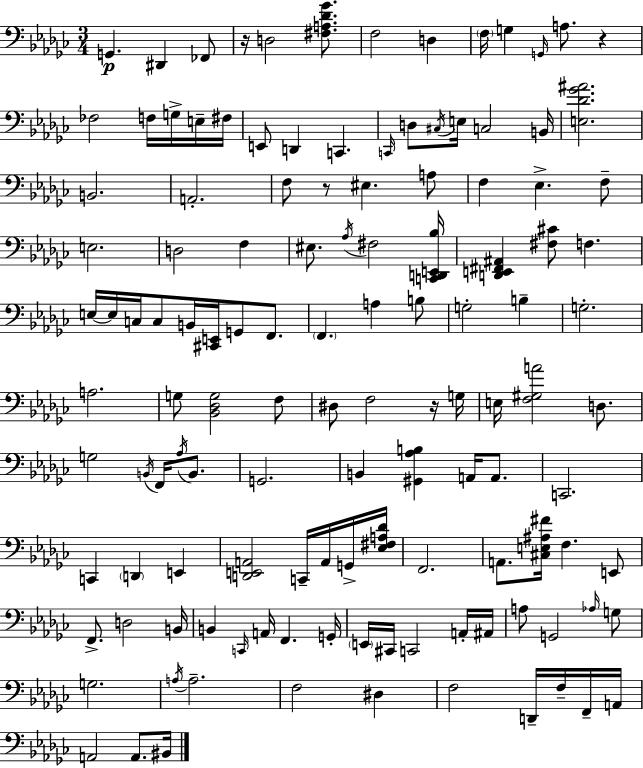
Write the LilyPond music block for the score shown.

{
  \clef bass
  \numericTimeSignature
  \time 3/4
  \key ees \minor
  g,4.\p dis,4 fes,8 | r16 d2 <fis a des' ges'>8. | f2 d4 | \parenthesize f16 g4 \grace { g,16 } a8. r4 | \break fes2 f16 g16-> e16-- fis16 | e,8 d,4 c,4. | \grace { c,16 } d8 \acciaccatura { cis16 } e16 c2 b,16 | <e des' ges' ais'>2. | \break b,2. | a,2.-. | f8 r8 eis4. a8 | f4 ees4.-> f8-- | \break e2. | d2 f4 | eis8. \acciaccatura { aes16 } fis2 <c, d, e, bes>16 | <d, e, fis, ais,>4 <fis cis'>8 f4. | \break e16~ e16 c16 c8 b,16 <cis, e,>16 g,8 f,8. | \parenthesize f,4. a4 b8 | g2-. b4-- | g2.-. | \break a2. | g8 <bes, des g>2 f8 | dis8 f2 r16 g16 | e16 <f gis a'>2 d8. | \break g2 \acciaccatura { b,16 } f,16 \acciaccatura { aes16 } b,8. | g,2. | b,4 <gis, aes b>4 a,16 a,8. | c,2. | \break c,4 \parenthesize d,4 e,4 | <d, e, a,>2 c,16-- a,16 g,16-> <ees fis a des'>16 | f,2. | a,8. <cis e ais fis'>16 f4. e,8 | \break f,8.-> d2 b,16 | b,4 \grace { c,16 } a,16 f,4. g,16-. | \parenthesize e,16 cis,16 c,2 a,16-. ais,16 | a8 g,2 \grace { aes16 } g8 | \break g2. | \acciaccatura { a16 } a2.-- | f2 dis4 | f2 d,16-- f16-- f,16-- a,16 | \break a,2 a,8. bis,16 | \bar "|."
}